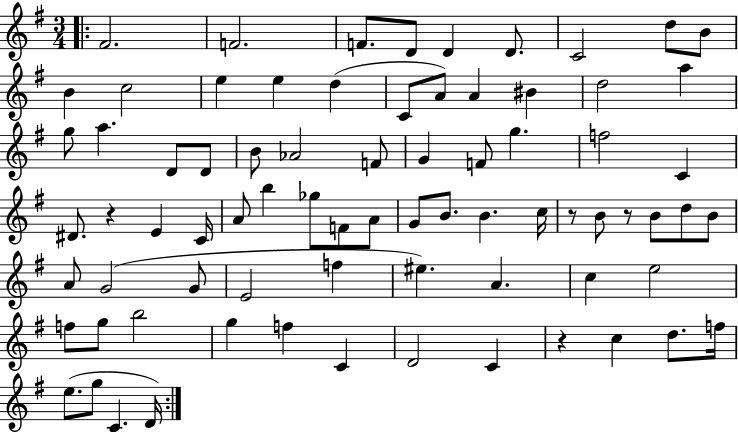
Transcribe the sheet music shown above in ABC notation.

X:1
T:
M:3/4
L:1/8
K:G
|: F6 | =F6 | =F3/2 D D2 D3/2 | C4 d B |
B2 c4 | e2 e2 (d2 | C A) A2 ^B2 | d4 a2 |
g a3 D D | B _A4 =F | G2 =F g3 | =f4 C2 |
^D3/2 z2 E2 C/2 | A b2 _g =F A | G B3/2 B3 c/2 | z B z B d B |
A (G4 G | E4 =f2 | ^e3) A3 | c2 e4 |
=f g b4 | g2 =f2 C2 | D4 C2 | z2 c2 d3/2 =f/2 |
(e3/2 g C3 D/2) :|